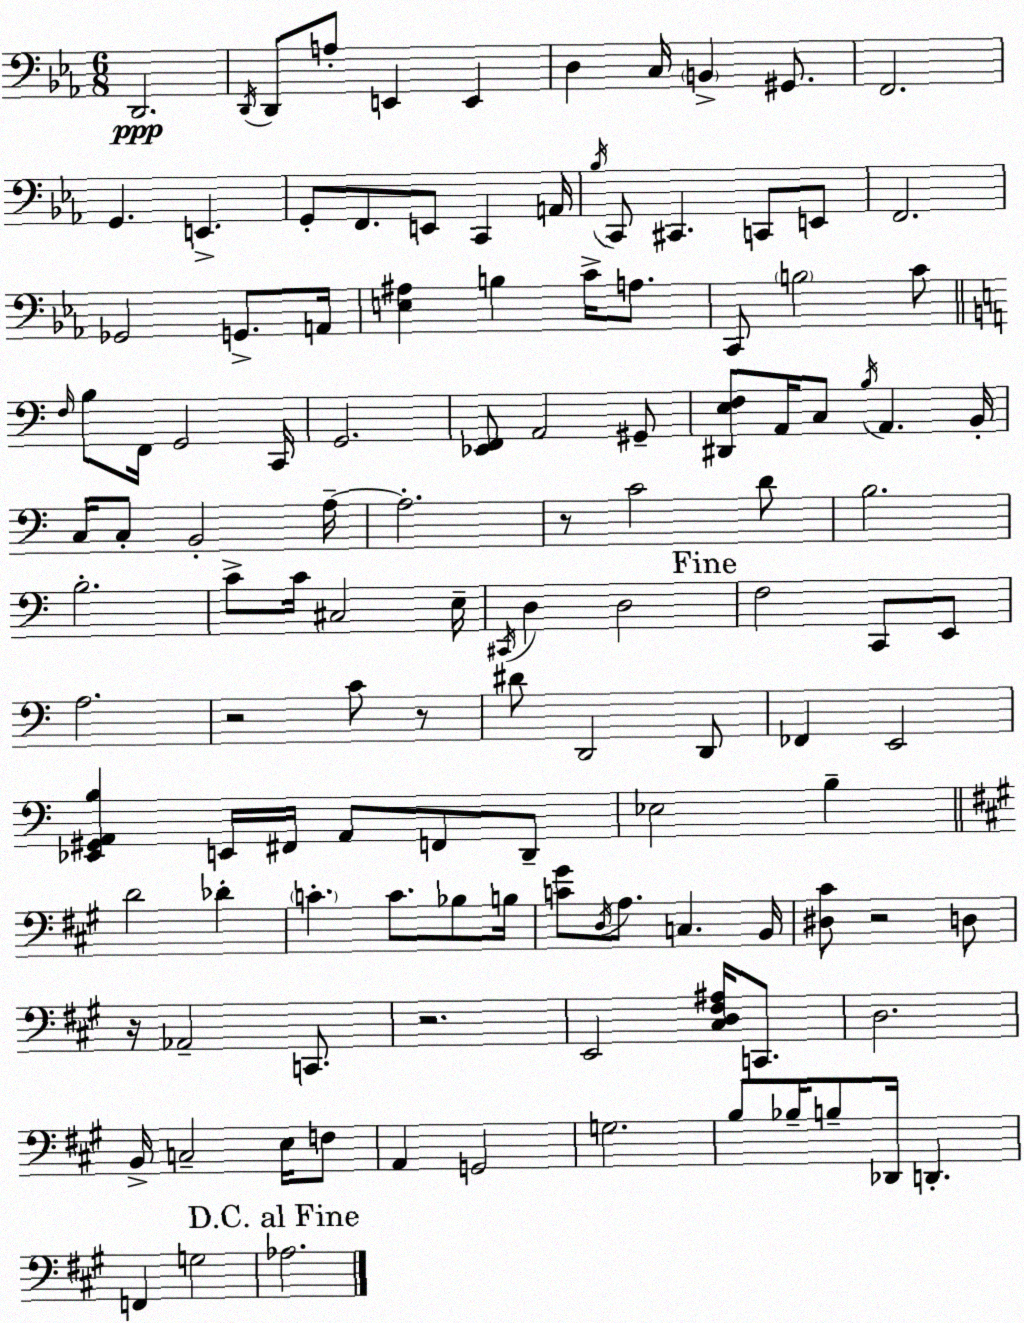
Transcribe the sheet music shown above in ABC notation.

X:1
T:
M:6/8
L:1/8
K:Cm clef=bass
!ppp!D,,6 | {/D,,/2} D,, .=A, =E,,2 =E,,2 | D,2 C,/2 !accent!=B,,2 ^G,,3/2 | F,,6 |
G,,3 !accent!=E,,3 | .G,, F,,3/2 =E,, C,,2 =A,,/2 | {/B,/2} C,, ^C,,3 =C,, =E,, | F,,6 |
_G,,4 !accent!=G,,3/2 =A,,/2 | [=E,^A,]2 =B,2 !accent!C/2 =A,3/2 | C,, =B,4 C ||
K:Am clef=bass
{F,/2} B, F,,/2 G,,4 C,,/2 | G,,6 | [_E,,F,,] A,,4 !tenuto!^G,, | [^D,,E,F,] A,,/2 C, {/B,/2} A,,3 .B,,/2 |
C,/2 .C, .B,,4 !tenuto!A,/2- | .A,6 | z C4 D | B,6 |
.B,6 | !accent!C C/2 ^C,4 !tenuto!E,/2 | {/^C,,/2} D,2 D,4 "^Fine"| F,4 C,, E,, |
A,6 | z4 C z | ^D =D,,4 =D,, | _F,,2 E,,4 |
[_E,,^G,,A,,B,]2 =E,,/2 ^F,,/2 A,, =F,, !tenuto!D,, | _E,4 !tenuto!B,2 ||
K:A clef=bass
D4 ._D2 | .=C3 =C3/2 _B, =B,/2 | [=CG] {/D,/2} A,3/2 =C,3 B,,/2 | [^D,C] z4 =D, |
z/2 !tenuto!_A,,4 =C,,3/2 | z6 | E,,4 [C,D,F,^A,]/2 =C,,3/2 | D,6 |
!accent!B,,/2 !tenuto!=C,4 E,/2 =F, | A,,2 =G,,4 | =G,6 | B, !tenuto!_B,/2 !tenuto!=B, _D,,/2 .=D,,3 |
=F,,2 =G,4 | _A,6 "^D.C. al Fine"|]